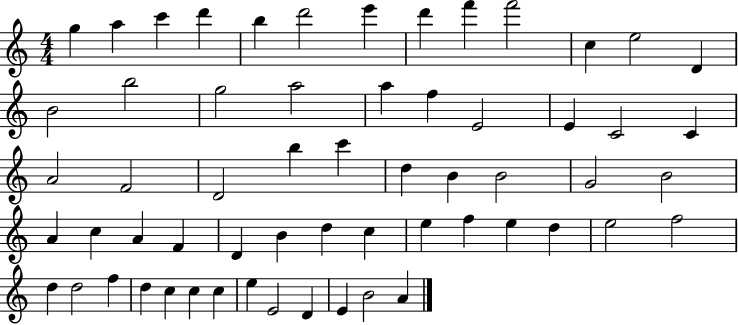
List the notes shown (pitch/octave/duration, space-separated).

G5/q A5/q C6/q D6/q B5/q D6/h E6/q D6/q F6/q F6/h C5/q E5/h D4/q B4/h B5/h G5/h A5/h A5/q F5/q E4/h E4/q C4/h C4/q A4/h F4/h D4/h B5/q C6/q D5/q B4/q B4/h G4/h B4/h A4/q C5/q A4/q F4/q D4/q B4/q D5/q C5/q E5/q F5/q E5/q D5/q E5/h F5/h D5/q D5/h F5/q D5/q C5/q C5/q C5/q E5/q E4/h D4/q E4/q B4/h A4/q